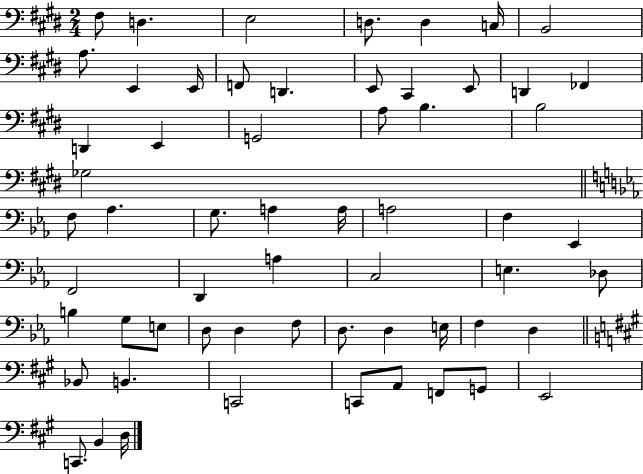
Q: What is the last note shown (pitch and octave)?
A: D3